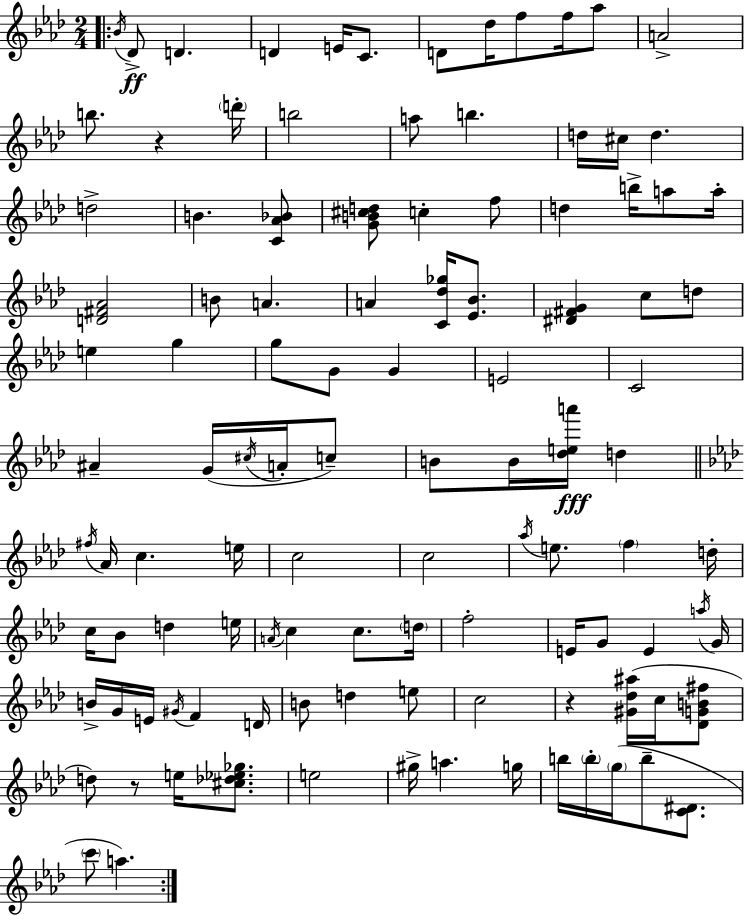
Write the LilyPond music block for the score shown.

{
  \clef treble
  \numericTimeSignature
  \time 2/4
  \key f \minor
  \repeat volta 2 { \bar ".|:" \acciaccatura { bes'16 }\ff des'8-> d'4. | d'4 e'16 c'8. | d'8 des''16 f''8 f''16 aes''8 | a'2-> | \break b''8. r4 \parenthesize d'''16-. | b''2 | a''8 b''4. | d''16 cis''16 d''4. | \break d''2-> | b'4. <c' aes' bes'>8 | <g' b' cis'' d''>8 c''4-. f''8 | d''4 b''16-> a''8 a''16-. | \break <d' fis' aes'>2 | b'8 a'4. | a'4 <c' des'' ges''>16 <ees' bes'>8. | <dis' fis' g'>4 c''8 d''8 | \break e''4 g''4 | g''8 g'8 g'4 | e'2 | c'2 | \break ais'4-- g'16( \acciaccatura { cis''16 } a'16-. c''8--) | b'8 b'16 <des'' e'' a'''>16\fff d''4 | \bar "||" \break \key aes \major \acciaccatura { fis''16 } aes'16 c''4. e''16 | c''2 | c''2 | \acciaccatura { aes''16 } e''8. \parenthesize f''4 d''16-. | \break c''16 bes'8 d''4 e''16 | \acciaccatura { a'16 } c''4 c''8. \parenthesize d''16 | f''2-. | e'16 g'8 e'4 \acciaccatura { a''16 } g'16 | \break b'16-> g'16 e'16 \acciaccatura { gis'16 } f'4 d'16 | b'8 d''4 e''8 | c''2 | r4 <gis' des'' ais''>16( c''16 <des' g' b' fis''>8 | \break d''8) r8 e''16 <cis'' des'' ees'' ges''>8. | e''2 | gis''16-> a''4. g''16 | b''16 \parenthesize b''16-. \parenthesize g''16( b''8-- <c' dis'>8. | \break \parenthesize c'''8 a''4.) | }
}